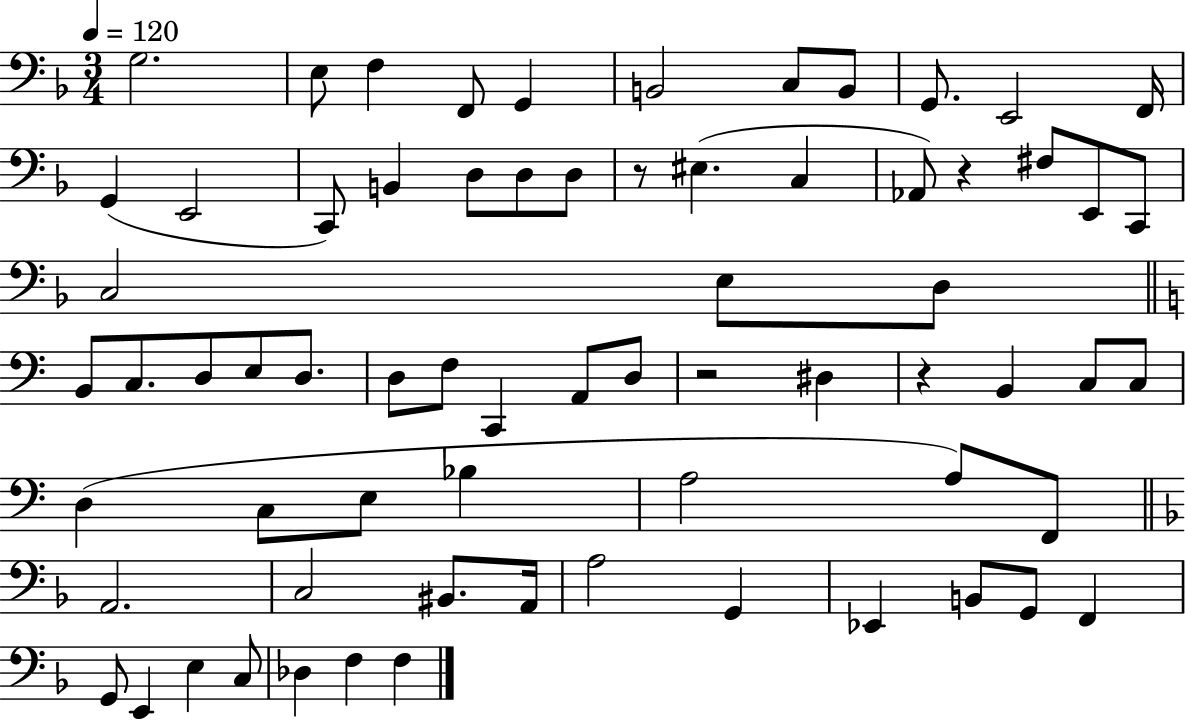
{
  \clef bass
  \numericTimeSignature
  \time 3/4
  \key f \major
  \tempo 4 = 120
  g2. | e8 f4 f,8 g,4 | b,2 c8 b,8 | g,8. e,2 f,16 | \break g,4( e,2 | c,8) b,4 d8 d8 d8 | r8 eis4.( c4 | aes,8) r4 fis8 e,8 c,8 | \break c2 e8 d8 | \bar "||" \break \key c \major b,8 c8. d8 e8 d8. | d8 f8 c,4 a,8 d8 | r2 dis4 | r4 b,4 c8 c8 | \break d4( c8 e8 bes4 | a2 a8) f,8 | \bar "||" \break \key f \major a,2. | c2 bis,8. a,16 | a2 g,4 | ees,4 b,8 g,8 f,4 | \break g,8 e,4 e4 c8 | des4 f4 f4 | \bar "|."
}